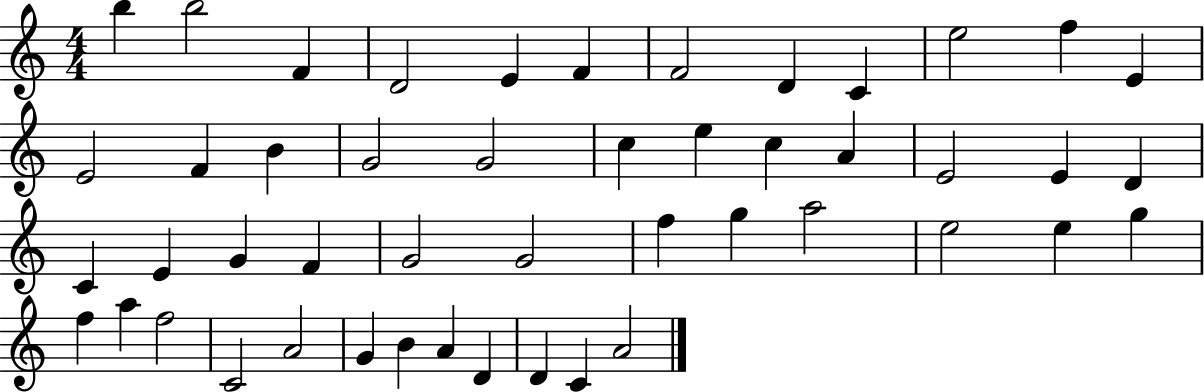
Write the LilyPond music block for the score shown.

{
  \clef treble
  \numericTimeSignature
  \time 4/4
  \key c \major
  b''4 b''2 f'4 | d'2 e'4 f'4 | f'2 d'4 c'4 | e''2 f''4 e'4 | \break e'2 f'4 b'4 | g'2 g'2 | c''4 e''4 c''4 a'4 | e'2 e'4 d'4 | \break c'4 e'4 g'4 f'4 | g'2 g'2 | f''4 g''4 a''2 | e''2 e''4 g''4 | \break f''4 a''4 f''2 | c'2 a'2 | g'4 b'4 a'4 d'4 | d'4 c'4 a'2 | \break \bar "|."
}